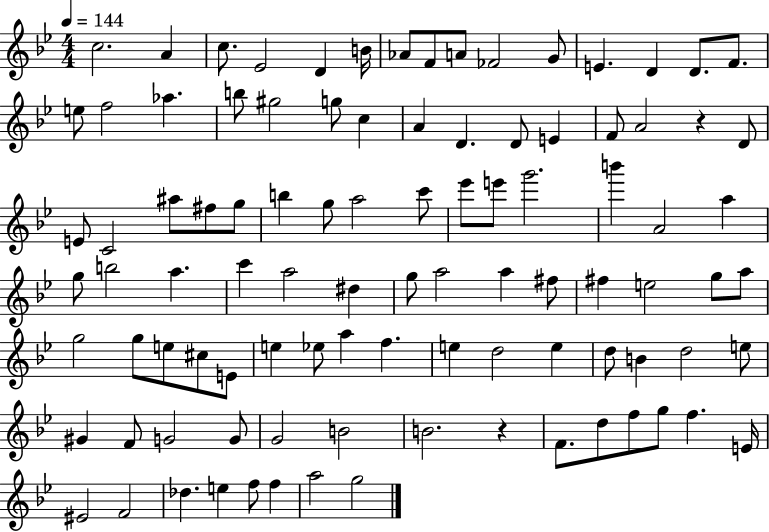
{
  \clef treble
  \numericTimeSignature
  \time 4/4
  \key bes \major
  \tempo 4 = 144
  c''2. a'4 | c''8. ees'2 d'4 b'16 | aes'8 f'8 a'8 fes'2 g'8 | e'4. d'4 d'8. f'8. | \break e''8 f''2 aes''4. | b''8 gis''2 g''8 c''4 | a'4 d'4. d'8 e'4 | f'8 a'2 r4 d'8 | \break e'8 c'2 ais''8 fis''8 g''8 | b''4 g''8 a''2 c'''8 | ees'''8 e'''8 g'''2. | b'''4 a'2 a''4 | \break g''8 b''2 a''4. | c'''4 a''2 dis''4 | g''8 a''2 a''4 fis''8 | fis''4 e''2 g''8 a''8 | \break g''2 g''8 e''8 cis''8 e'8 | e''4 ees''8 a''4 f''4. | e''4 d''2 e''4 | d''8 b'4 d''2 e''8 | \break gis'4 f'8 g'2 g'8 | g'2 b'2 | b'2. r4 | f'8. d''8 f''8 g''8 f''4. e'16 | \break eis'2 f'2 | des''4. e''4 f''8 f''4 | a''2 g''2 | \bar "|."
}